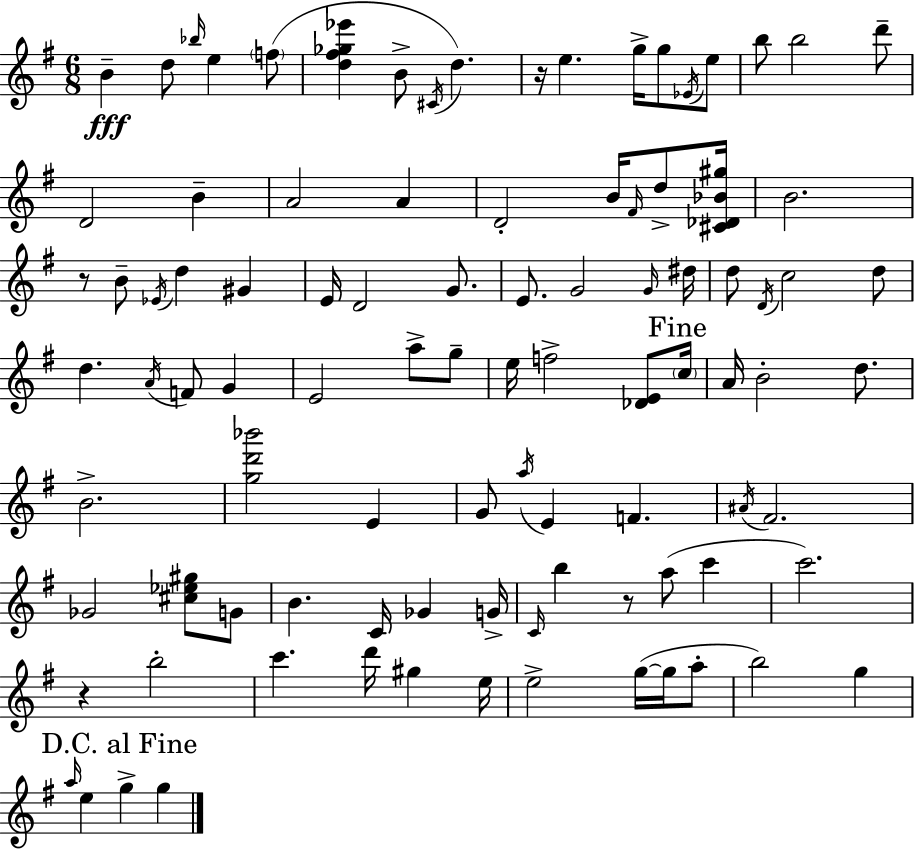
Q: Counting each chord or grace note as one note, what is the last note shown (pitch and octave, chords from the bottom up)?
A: G5